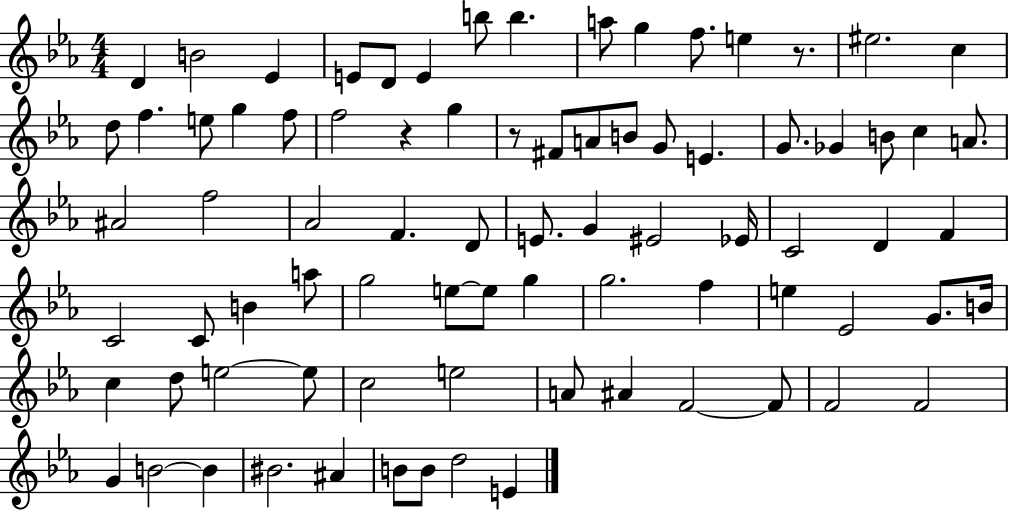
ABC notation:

X:1
T:
M:4/4
L:1/8
K:Eb
D2 =B4 E2 | =E D =E2 =b =b3 | =a g2 f3/2 =e2 z3/2 | ^e6 c2 |
d f3 =e g2 f | f4 z2 g2 | z ^F =A =B G =E3 | G3/2 _G2 =B c2 =A3/2 |
^A4 f4 | A4 F3 D | =E3/2 G2 ^E4 _E/2 | C4 D2 F2 |
C4 C =B2 =a | g4 =e- =e g2 | g6 f2 | =e2 _E4 G3/2 =B/2 |
c2 d =e4- =e | c4 =e4 | =A ^A2 F4- F | F4 F4 |
G2 =B4- =B2 | ^B6 ^A2 | =B =B d4 =E2 |]